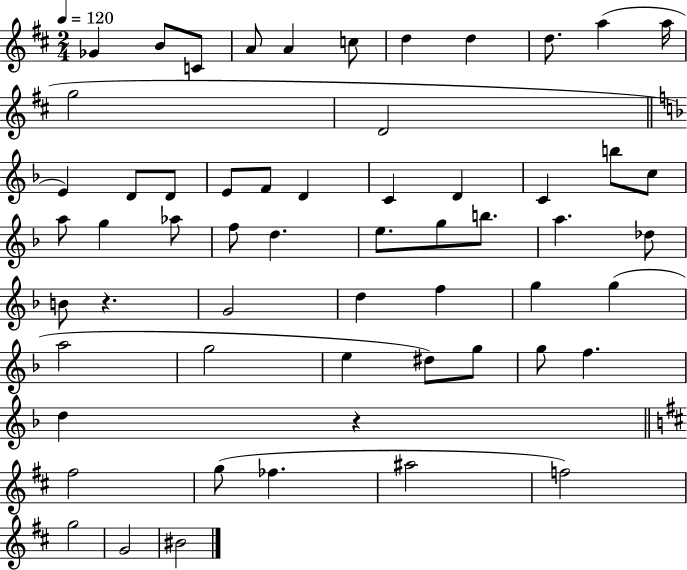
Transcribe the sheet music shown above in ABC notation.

X:1
T:
M:2/4
L:1/8
Q:1/4=120
K:D
_G2 B =C | A A2 =c | d2 d2 | d3/2 (a2 a/2 |
g4 | D4 ||
K:F
E2) D D | E F D2 | C2 D2 | C2 =b c |
a g2 _a | f d3 | e3/2 g =b3/2 | a3 _d |
=B z3 | G4 | d2 f2 | g2 (g2 |
a4 | g4 | e2 ^d) g | g f3 |
d2 z2 ||
K:Bm
f4 | (g _f3 | ^a4 | =f4) |
g4 | G4 | ^B4 |]